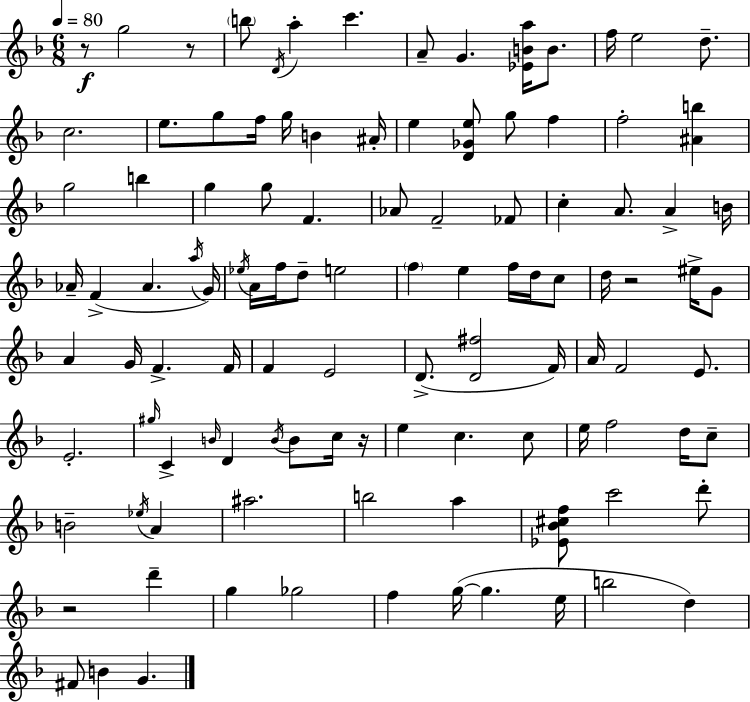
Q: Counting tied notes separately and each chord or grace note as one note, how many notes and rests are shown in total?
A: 108